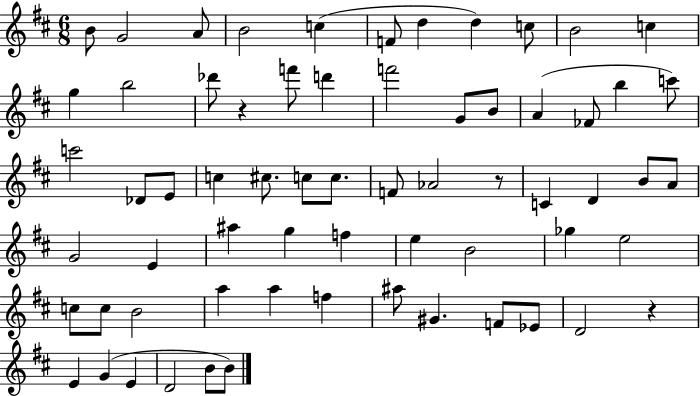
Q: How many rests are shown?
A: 3